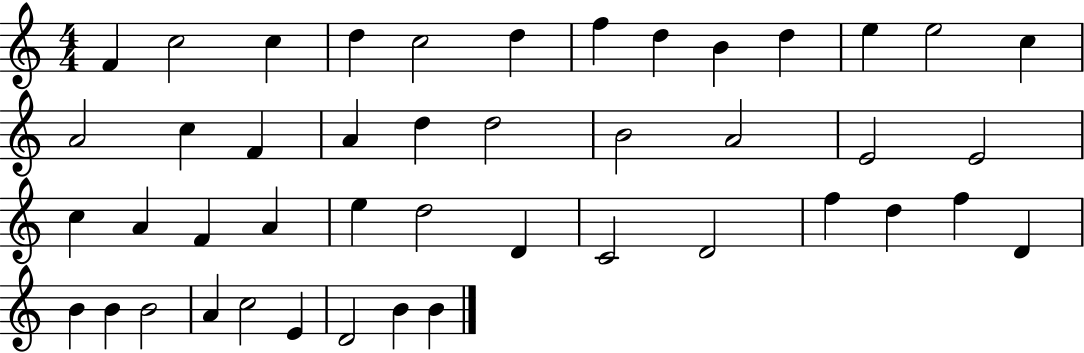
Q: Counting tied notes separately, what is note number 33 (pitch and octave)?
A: F5